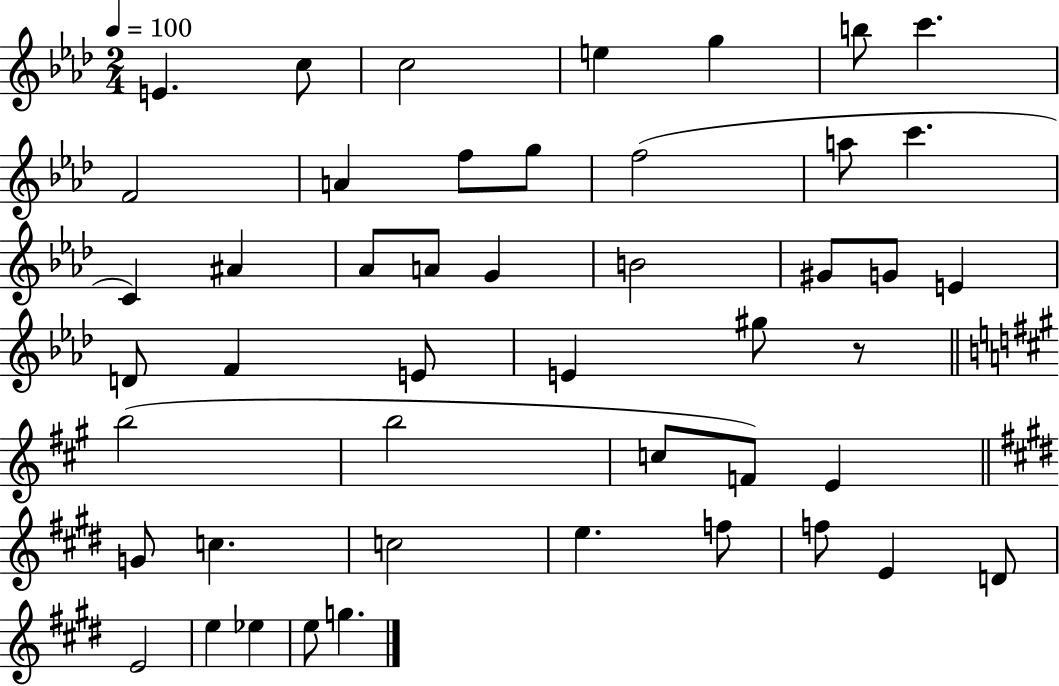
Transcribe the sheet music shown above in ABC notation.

X:1
T:
M:2/4
L:1/8
Q:1/4=100
K:Ab
=E3 c | c4 | =e2 g2 | =b c'3 |
F4 | =A2 f g | (f4 | =a c'3 |
C2) ^A2 | A =A G2 | =B4 | ^G =G =E2 |
=D F2 =E | =E2 ^g z ||
K:A
(b4 | b4 | =c =F) E2 ||
K:E
=G =c3 | =c4 | e3 =f | =f E2 =D |
E4 | e2 _e2 | e =g3 |]